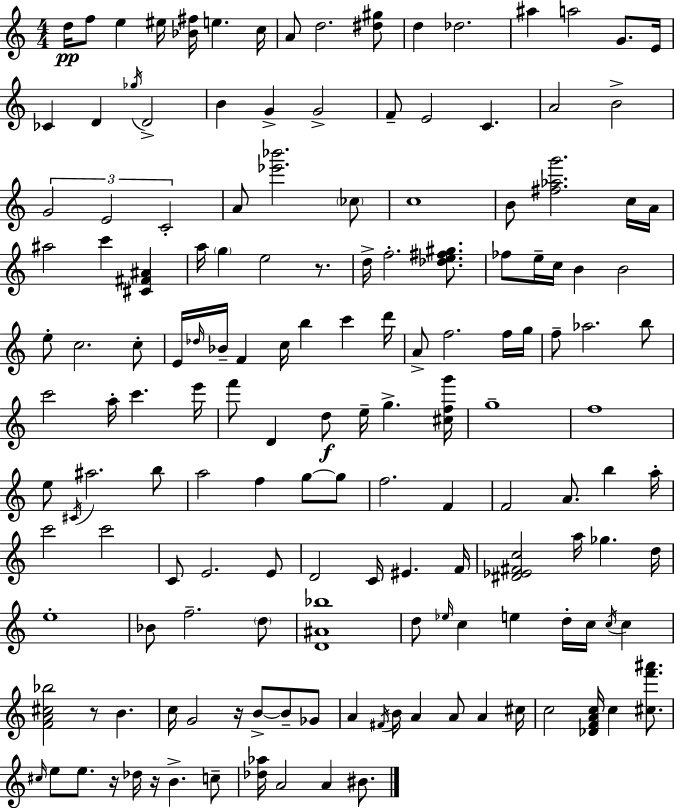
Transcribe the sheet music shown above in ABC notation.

X:1
T:
M:4/4
L:1/8
K:Am
!pp!d/2 f e2 ^e/2 [_B^f]/2 =e3 c/2 | A d6 [^d^g] | d2 _d6 | ^a2 =a4 G3/2 E/2 |
_C2 D2 {/_g/2} !accent!D4 | B2 !accent!G2 !accent!G4 | !tenuto!F E4 C3 | A4 !accent!B4 |
(3G4 E4 .C4 | A [_e'_b']6 _c | c8 | B [^f_ag']6 c/2 =A/2 |
^a4 c'2 [^C^F^A]2 | a/2 g2 e4 z3/2 | !accent!d/2 .f6 [_de^f^g]3/2 | _f !tenuto!e/2 c/2 B2 B4 |
.e c6 .c | E/2 {_d/2} !tenuto!_B/2 F2 c/2 =b2 c'2 =d'/2 | !accent!A f6 f/2 g/2 | !tenuto!f _a6 b |
c'4 .a/2 c'3 e'/2 | f' D2 !f!d !tenuto!e/2 !accent!g3 [^cfg']/2 | !tenuto!g8 | f8 |
e {/^C/2} ^a6 b | a4 f2 g- g | f6 F2 | F4 A3/2 b2 .a/2 |
c'4 c'4 | C E6 E | D4 C/2 ^E3 F/2 | [^D_E^Fc]4 a/2 _g3 =d/2 |
.e8 | _B !tenuto!f6 d | [D^A_b]8 | d {_e/2} c2 =e2 .d/2 c/2 {/c/2} c2 |
[FA^c_b]4 z =B3 | c/2 G4 z/2 !accent!B- !tenuto!B _G | A2 {/^F/2} B/2 A2 A A2 ^c/2 | c4 [_DFAc]/2 c2 [^cf'^a']3/2 |
{^c/2} e e3/2 z/2 _d/2 z/2 !accent!B3 !tenuto!=c | [_d_a]/2 =A4 =A2 ^B3/2 |]